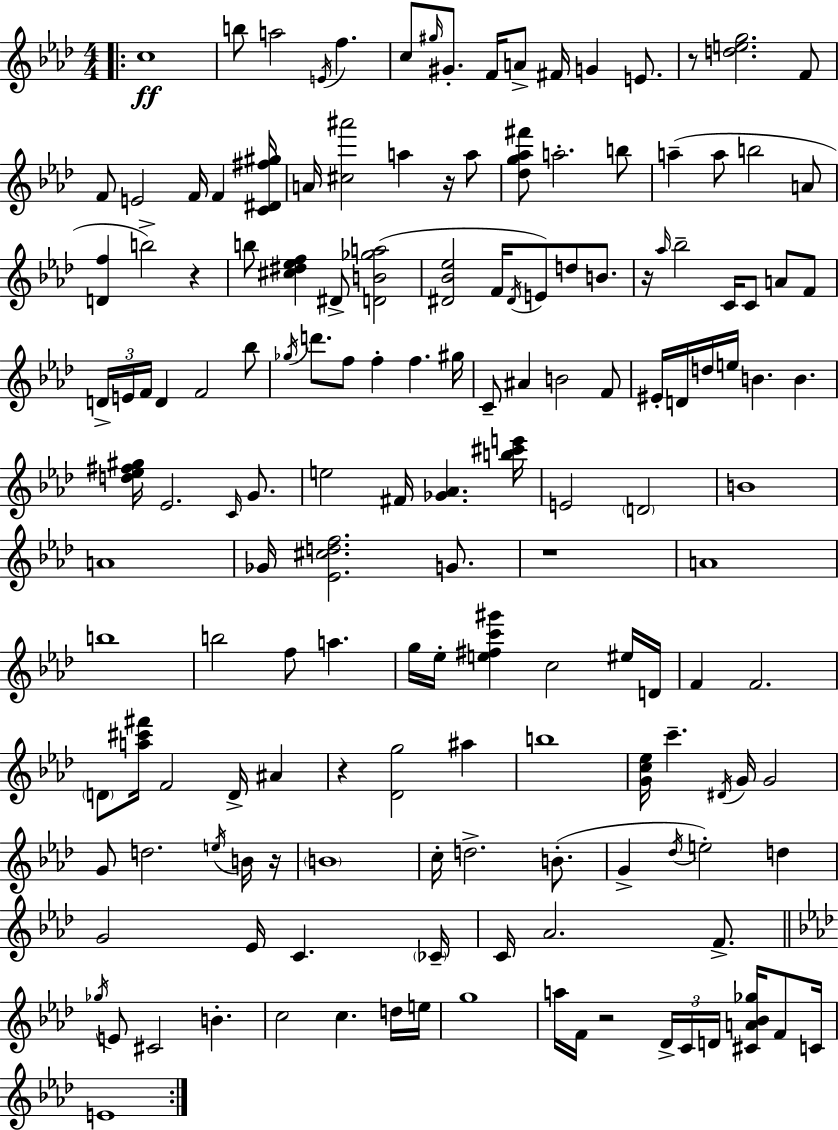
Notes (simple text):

C5/w B5/e A5/h {E4/s} F5/q. C5/e {G#5/s} G#4/e. F4/s A4/e F#4/s G4/q E4/e. R/e [D5,E5,G5]/h. F4/e F4/e E4/h F4/s F4/q [C4,D#4,F#5,G#5]/s A4/s [C#5,A#6]/h A5/q R/s A5/e [Db5,G5,Ab5,F#6]/e A5/h. B5/e A5/q A5/e B5/h A4/e [D4,F5]/q B5/h R/q B5/e [C#5,D#5,Eb5,F5]/q D#4/e [D4,B4,Gb5,A5]/h [D#4,Bb4,Eb5]/h F4/s {D#4/s} E4/e D5/e B4/e. R/s {Ab5/s} Bb5/h C4/s C4/e A4/e F4/e 3(D4/s E4/s F4/s) D4/q F4/h Bb5/e {Gb5/s} D6/e. F5/e F5/q F5/q. G#5/s C4/e A#4/q B4/h F4/e E#4/s D4/s D5/s E5/s B4/q. B4/q. [D5,Eb5,F#5,G#5]/s Eb4/h. {C4/s} G4/e. E5/h F#4/s [Gb4,Ab4]/q. [B5,C#6,E6]/s E4/h D4/h B4/w A4/w Gb4/s [Eb4,C#5,D5,F5]/h. G4/e. R/w A4/w B5/w B5/h F5/e A5/q. G5/s Eb5/s [E5,F#5,C6,G#6]/q C5/h E#5/s D4/s F4/q F4/h. D4/e [A5,C#6,F#6]/s F4/h D4/s A#4/q R/q [Db4,G5]/h A#5/q B5/w [G4,C5,Eb5]/s C6/q. {D#4/s} G4/s G4/h G4/e D5/h. {E5/s} B4/s R/s B4/w C5/s D5/h. B4/e. G4/q {Db5/s} E5/h D5/q G4/h Eb4/s C4/q. Cb4/s C4/s Ab4/h. F4/e. {Gb5/s} E4/e C#4/h B4/q. C5/h C5/q. D5/s E5/s G5/w A5/s F4/s R/h 3(Db4/s C4/s D4/s) [C#4,A4,Bb4,Gb5]/s F4/e C4/s E4/w